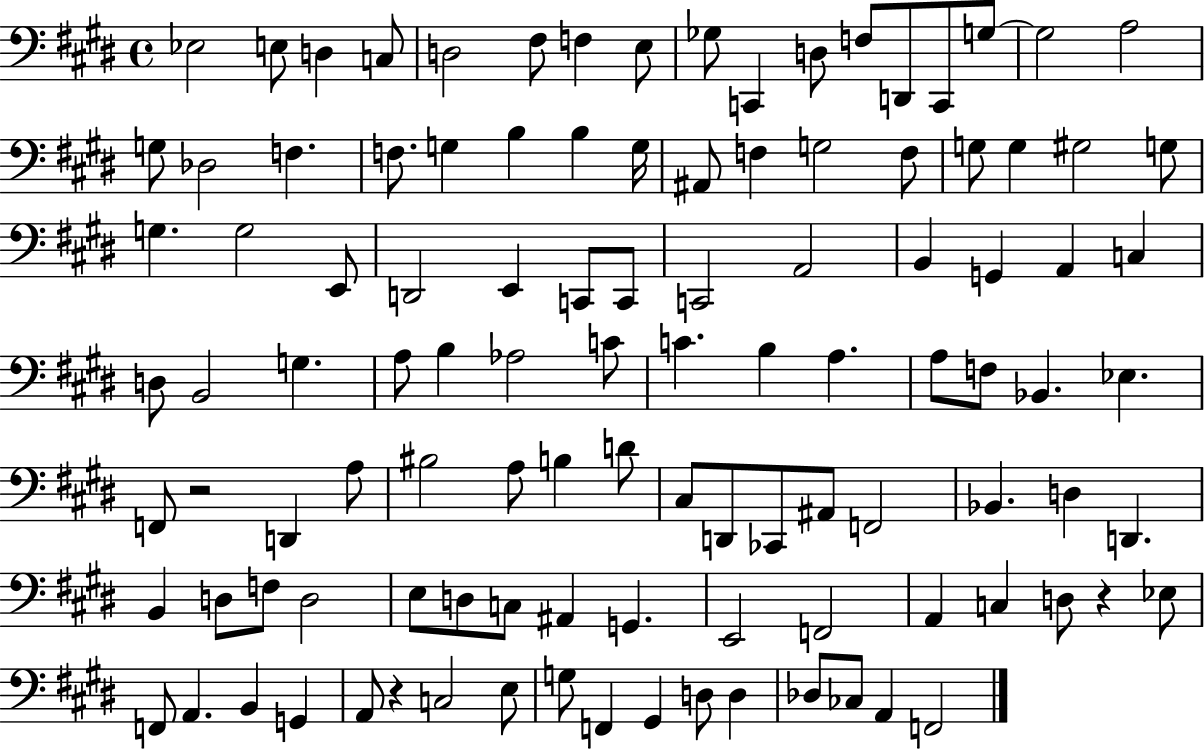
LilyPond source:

{
  \clef bass
  \time 4/4
  \defaultTimeSignature
  \key e \major
  ees2 e8 d4 c8 | d2 fis8 f4 e8 | ges8 c,4 d8 f8 d,8 c,8 g8~ | g2 a2 | \break g8 des2 f4. | f8. g4 b4 b4 g16 | ais,8 f4 g2 f8 | g8 g4 gis2 g8 | \break g4. g2 e,8 | d,2 e,4 c,8 c,8 | c,2 a,2 | b,4 g,4 a,4 c4 | \break d8 b,2 g4. | a8 b4 aes2 c'8 | c'4. b4 a4. | a8 f8 bes,4. ees4. | \break f,8 r2 d,4 a8 | bis2 a8 b4 d'8 | cis8 d,8 ces,8 ais,8 f,2 | bes,4. d4 d,4. | \break b,4 d8 f8 d2 | e8 d8 c8 ais,4 g,4. | e,2 f,2 | a,4 c4 d8 r4 ees8 | \break f,8 a,4. b,4 g,4 | a,8 r4 c2 e8 | g8 f,4 gis,4 d8 d4 | des8 ces8 a,4 f,2 | \break \bar "|."
}